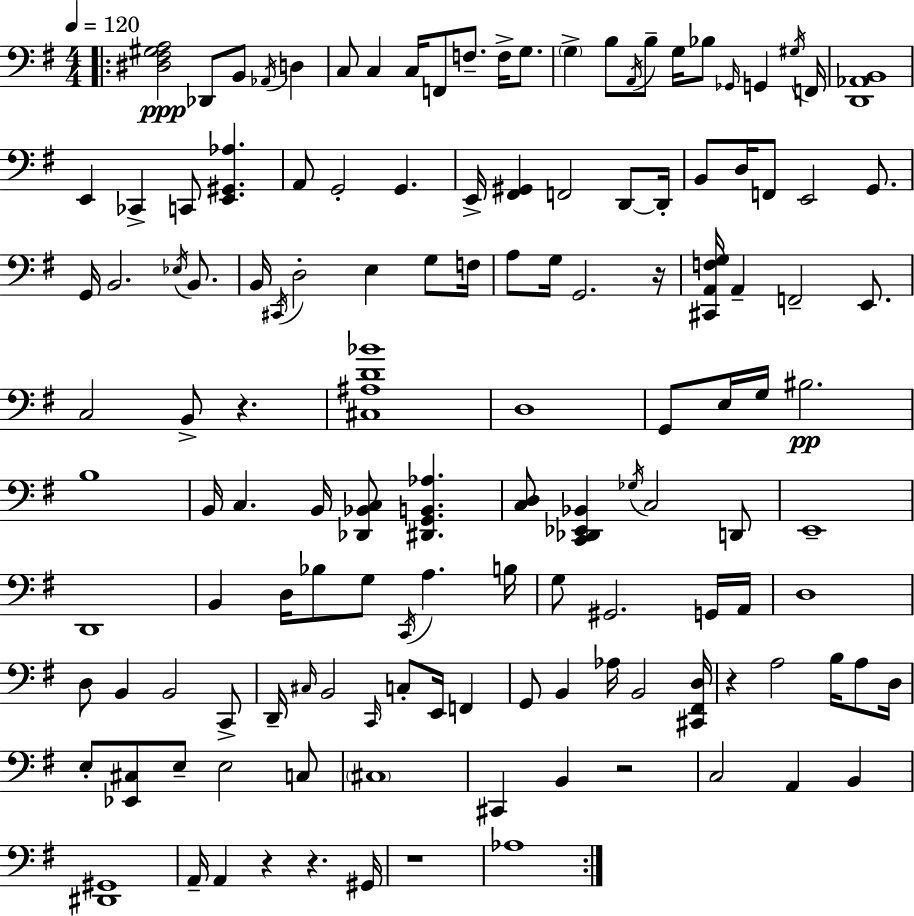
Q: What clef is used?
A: bass